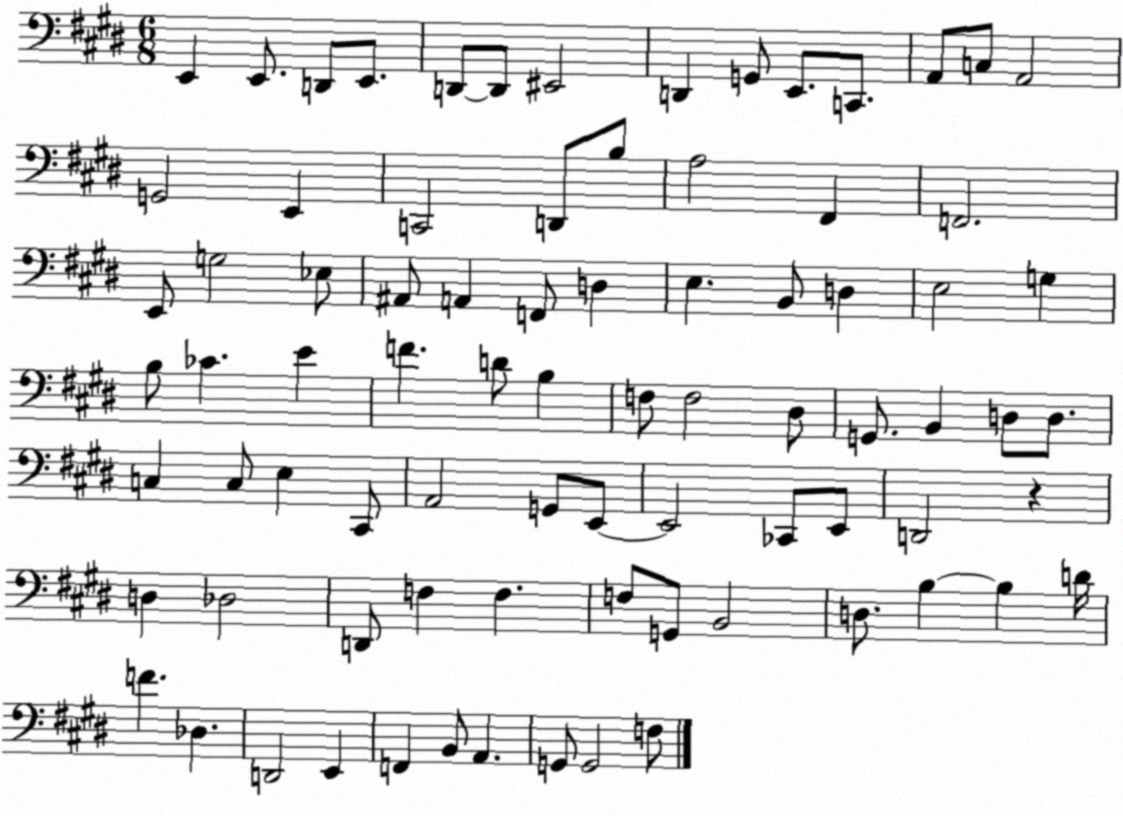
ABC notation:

X:1
T:
M:6/8
L:1/8
K:E clef=bass
E,,2 E,,3/2 =D,, E,,3/2 | =D,,- =D,, ^E,,4 | =D,,2 =G,, E,,3/2 =C,,3/2 | A,, =C, A,,4 |
=G,,4 E,,2 | =C,,4 =D,, B, | A,4 F,,2 | =F,,6 |
E,, =G,4 _E, | ^A,, =A,,2 =F,, =D,2 | E,3 B,, =D,2 | E,4 =G,2 |
B, _C3 E2 | =F3 =D B,2 | =F, =F,4 D, | =G,,3/2 B,,2 =D, =D,3/2 |
=C,2 =C, E,2 ^C,, | A,,4 =G,, E,,- | E,,4 _C,, E,, | =D,,4 z2 |
=D,2 _D,4 | =D,, =F,2 =F,3 | =F, =G,, B,,4 | =D,3/2 B,2- B,2 =D/2 |
=F3 _D,3 | =D,,4 E,,2 | =F,,2 B,, A,,3 | =G,, =G,,4 =F, |]